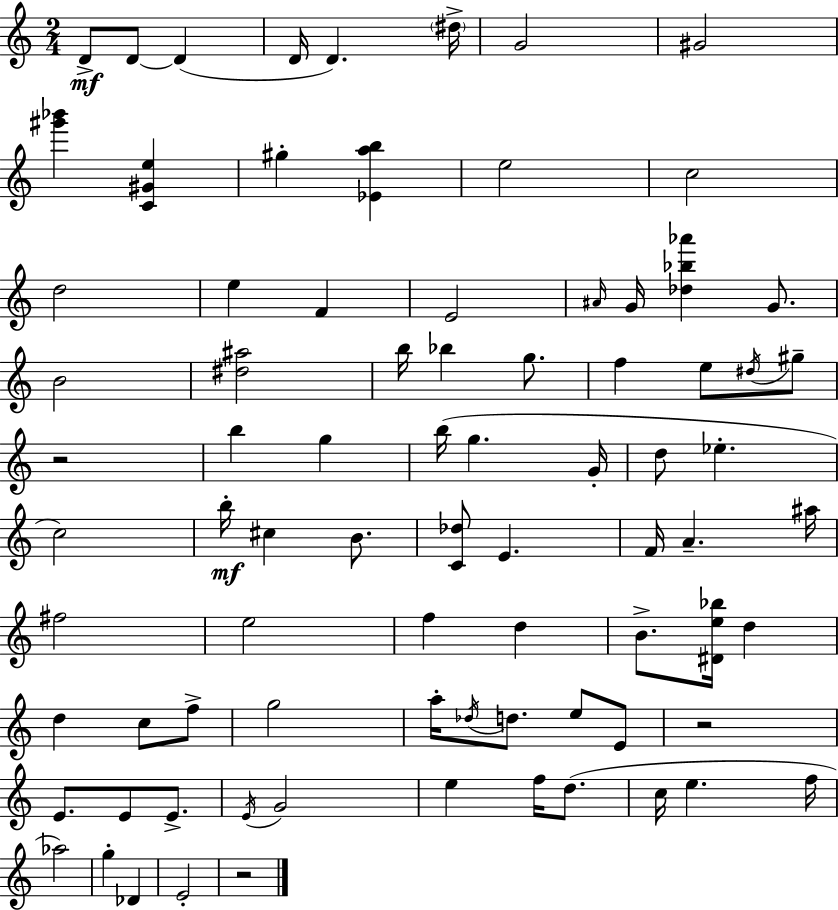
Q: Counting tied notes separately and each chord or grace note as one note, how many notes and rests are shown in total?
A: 81